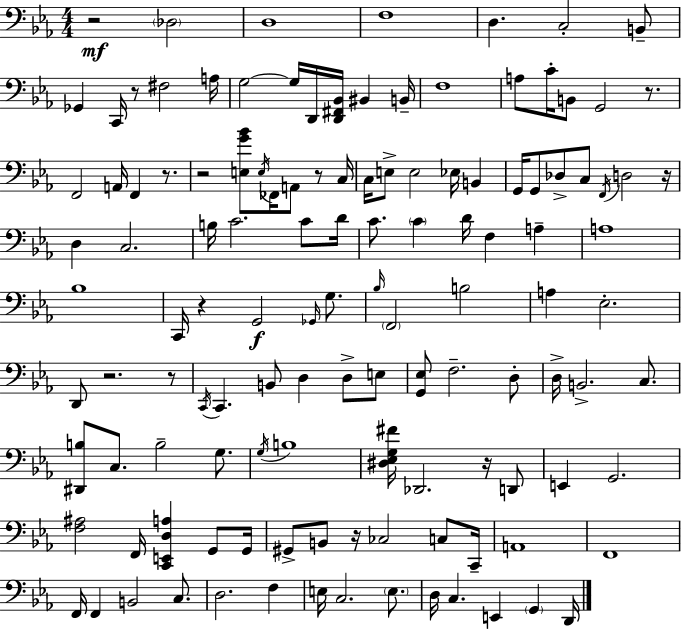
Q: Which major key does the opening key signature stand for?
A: Eb major